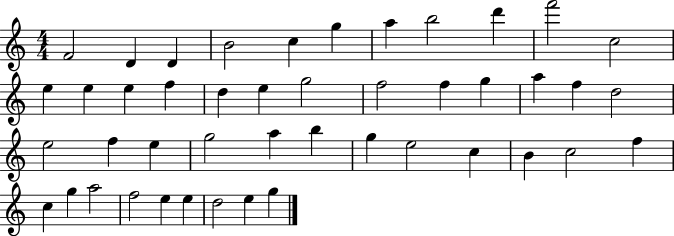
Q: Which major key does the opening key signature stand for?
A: C major